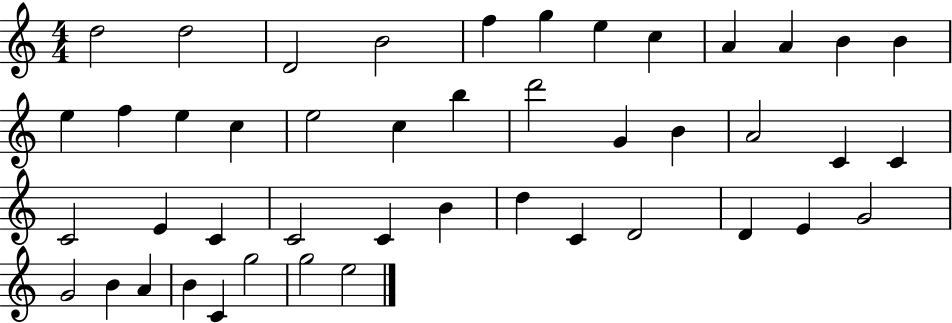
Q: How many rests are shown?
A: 0